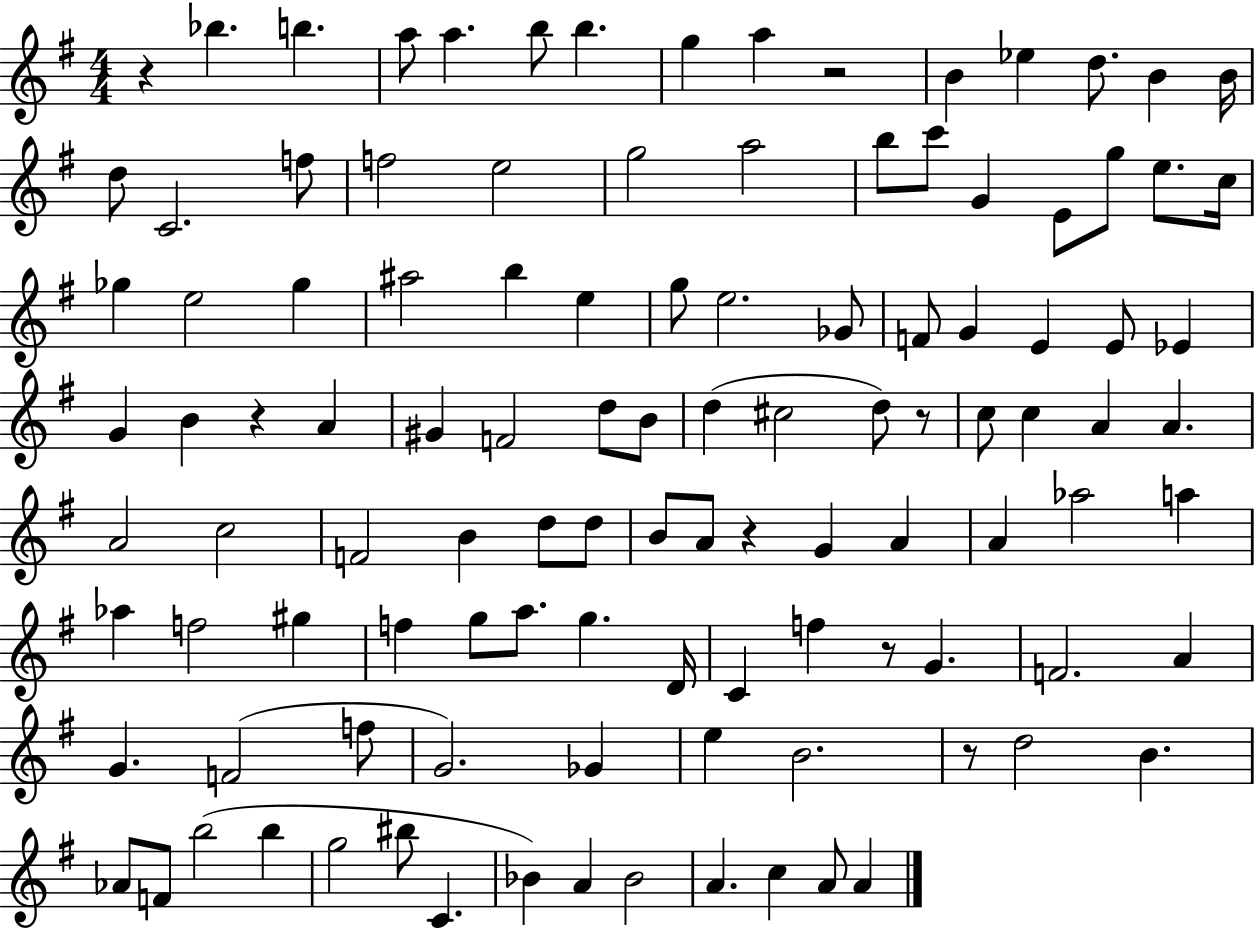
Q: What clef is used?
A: treble